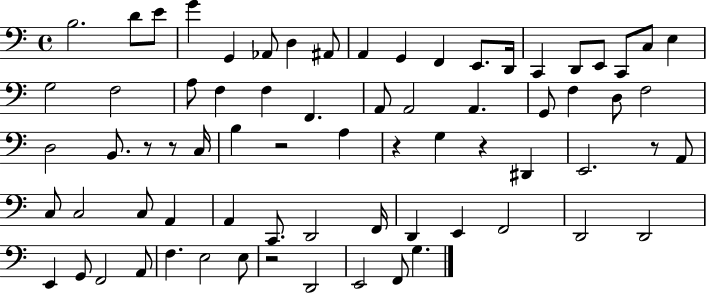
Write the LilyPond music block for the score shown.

{
  \clef bass
  \time 4/4
  \defaultTimeSignature
  \key c \major
  b2. d'8 e'8 | g'4 g,4 aes,8 d4 ais,8 | a,4 g,4 f,4 e,8. d,16 | c,4 d,8 e,8 c,8 c8 e4 | \break g2 f2 | a8 f4 f4 f,4. | a,8 a,2 a,4. | g,8 f4 d8 f2 | \break d2 b,8. r8 r8 c16 | b4 r2 a4 | r4 g4 r4 dis,4 | e,2. r8 a,8 | \break c8 c2 c8 a,4 | a,4 c,8. d,2 f,16 | d,4 e,4 f,2 | d,2 d,2 | \break e,4 g,8 f,2 a,8 | f4. e2 e8 | r2 d,2 | e,2 f,8 g4. | \break \bar "|."
}